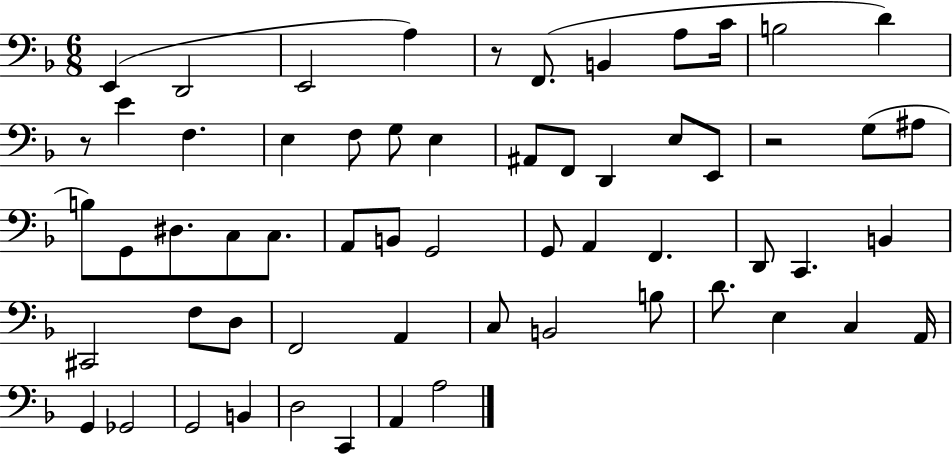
X:1
T:
M:6/8
L:1/8
K:F clef=bass
(E,,2 D,,4 | E,,4 A,2) | z (F,,3/2 =B,,2 A, C/2 | =B,4 D2) |
z E2 F,3 | E,2 F, G, E,2 | ^A,, F,, D,,2 E, E,, | z4 (G, ^A, |
=B,) G,, ^D,3/2 C, C,3/2 | A,, =B,, G,,4 | G,, A,,2 F,,3 | D,, C,,3 =B,,2 |
^C,,4 F, D, | F,,4 A,,2 | C, =B,,4 =B, | D3/2 E,2 C,2 A,,/2 |
G,,2 _G,,4 | G,,4 =B,,2 | D,4 C,,2 | A,,2 A,4 |]